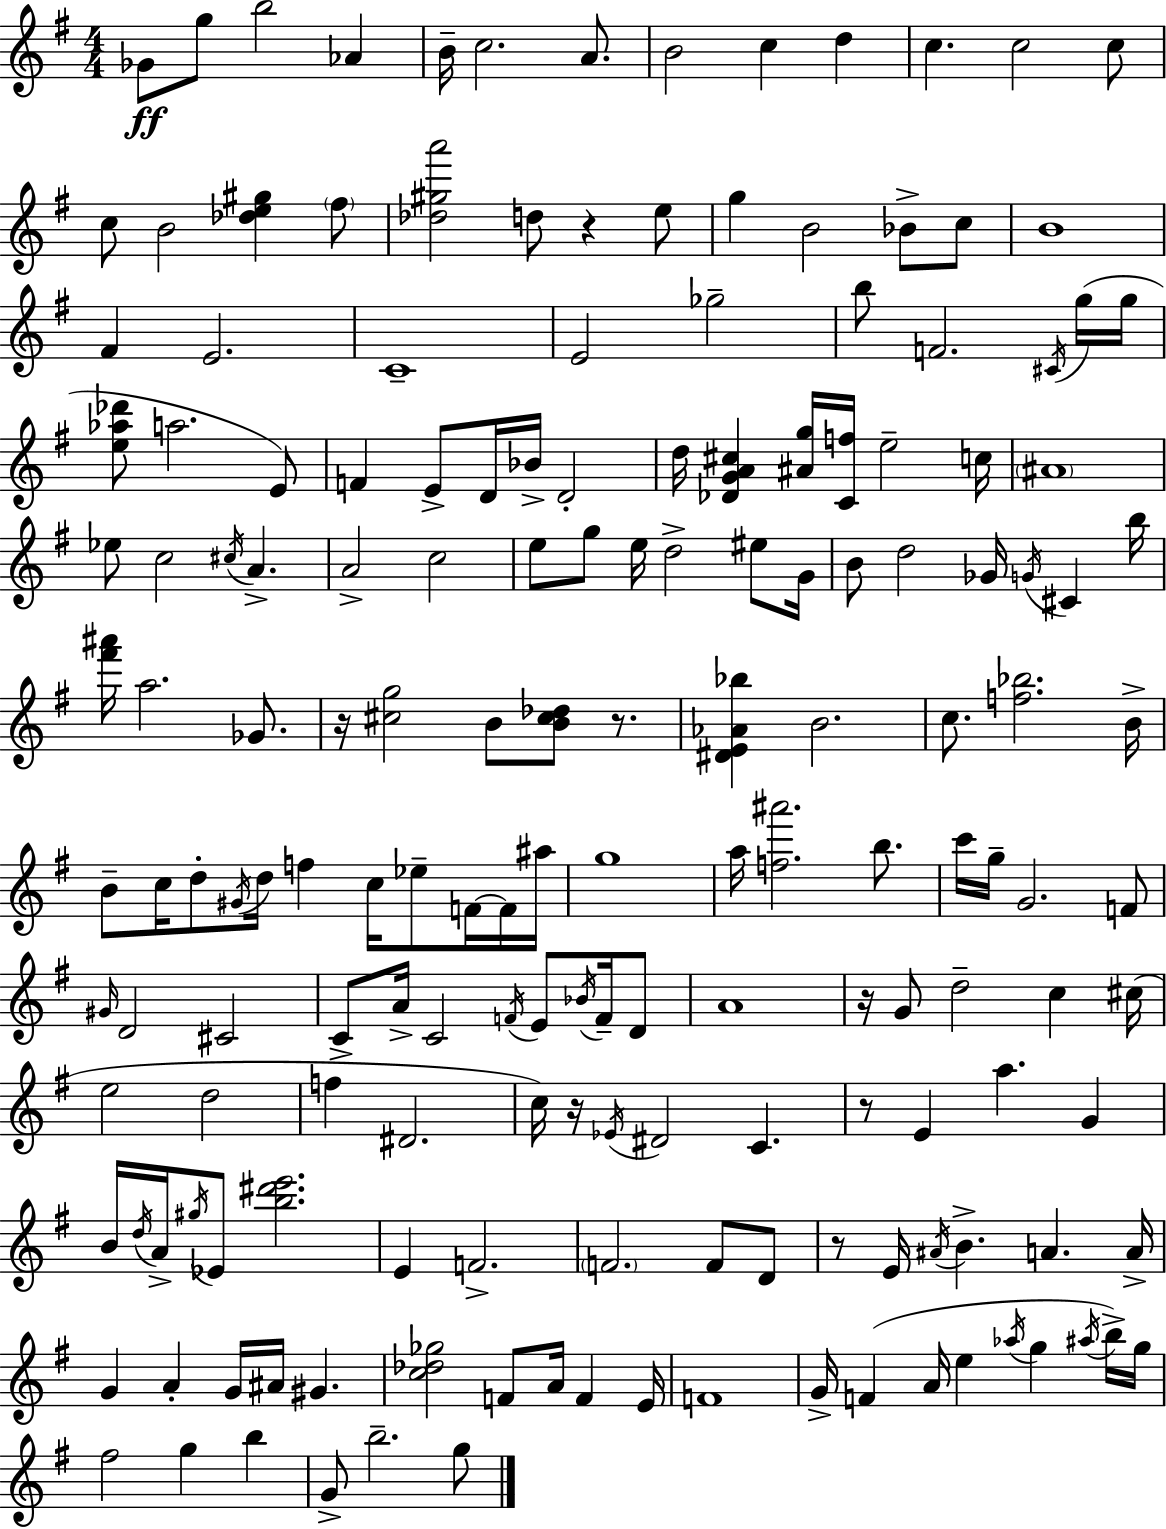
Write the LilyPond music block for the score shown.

{
  \clef treble
  \numericTimeSignature
  \time 4/4
  \key g \major
  ges'8\ff g''8 b''2 aes'4 | b'16-- c''2. a'8. | b'2 c''4 d''4 | c''4. c''2 c''8 | \break c''8 b'2 <des'' e'' gis''>4 \parenthesize fis''8 | <des'' gis'' a'''>2 d''8 r4 e''8 | g''4 b'2 bes'8-> c''8 | b'1 | \break fis'4 e'2. | c'1-- | e'2 ges''2-- | b''8 f'2. \acciaccatura { cis'16 } g''16( g''16 | \break <e'' aes'' des'''>8 a''2. e'8) | f'4 e'8-> d'16 bes'16-> d'2-. | d''16 <des' g' a' cis''>4 <ais' g''>16 <c' f''>16 e''2-- c''16 | \parenthesize ais'1 | \break ees''8 c''2 \acciaccatura { cis''16 } a'4.-> | a'2-> c''2 | e''8 g''8 e''16 d''2-> eis''8 g'16 | b'8 d''2 ges'16 \acciaccatura { g'16 } cis'4 b''16 | \break <fis''' ais'''>16 a''2. ges'8. | r16 <cis'' g''>2 b'8 <b' cis'' des''>8 r8. | <dis' e' aes' bes''>4 b'2. | c''8. <f'' bes''>2. b'16-> | \break b'8-- c''16 d''8-. \acciaccatura { gis'16 } d''16 f''4 c''16 ees''8-- f'16~ f'16 ais''16 | g''1 | a''16 <f'' ais'''>2. b''8. | c'''16 g''16-- g'2. f'8 | \break \grace { gis'16 } d'2 cis'2 | c'8-> a'16-> c'2 \acciaccatura { f'16 } e'8 \acciaccatura { bes'16 } f'16-- d'8 | a'1 | r16 g'8 d''2-- c''4 cis''16( | \break e''2 d''2 | f''4 dis'2. | c''16) r16 \acciaccatura { ees'16 } dis'2 c'4. | r8 e'4 a''4. g'4 | \break b'16 \acciaccatura { d''16 } a'16-> \acciaccatura { gis''16 } ees'8 <b'' dis''' e'''>2. | e'4 f'2.-> | \parenthesize f'2. f'8 d'8 | r8 e'16 \acciaccatura { ais'16 } b'4.-> a'4. a'16-> | \break g'4 a'4-. g'16 ais'16 gis'4. | <c'' des'' ges''>2 f'8 a'16 f'4 e'16 | f'1 | g'16-> f'4( a'16 e''4 \acciaccatura { aes''16 } g''4 \acciaccatura { ais''16 }) b''16-> g''16 | \break fis''2 g''4 b''4 | g'8-> b''2.-- g''8 | \bar "|."
}